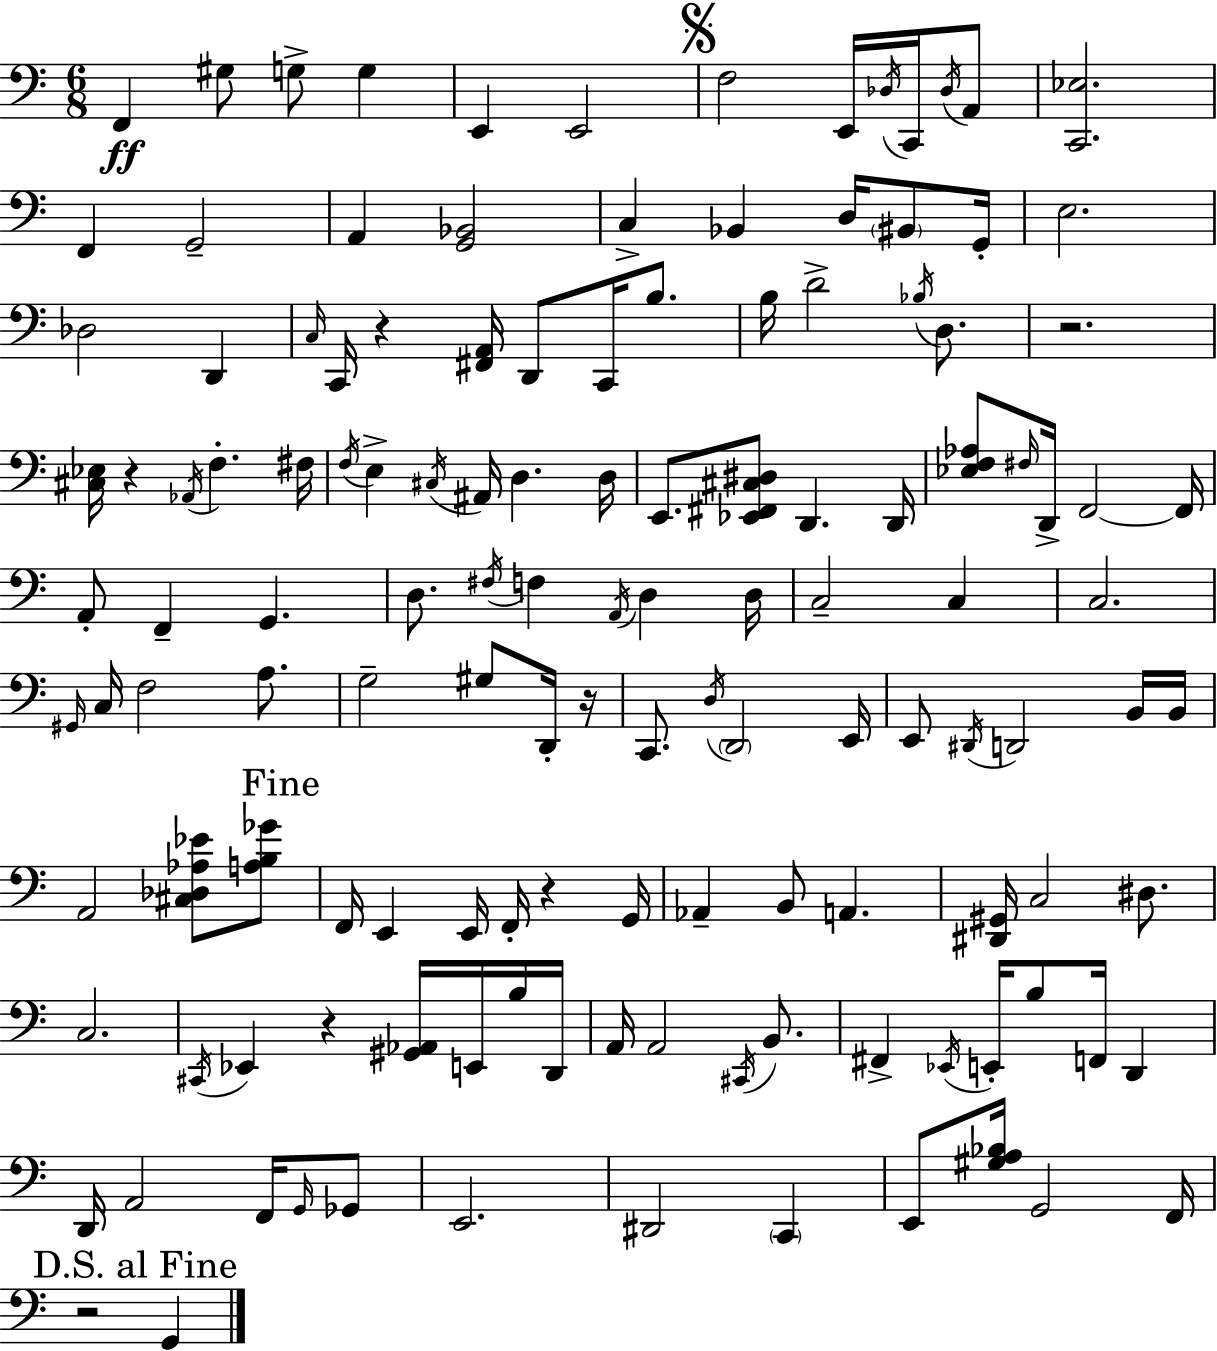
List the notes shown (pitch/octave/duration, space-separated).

F2/q G#3/e G3/e G3/q E2/q E2/h F3/h E2/s {Db3/s} C2/s {Db3/s} A2/e [C2,Eb3]/h. F2/q G2/h A2/q [G2,Bb2]/h C3/q Bb2/q D3/s B#2/e G2/s E3/h. Db3/h D2/q {C3/s} C2/s R/q [F#2,A2]/s D2/e C2/s B3/e. B3/s D4/h {Bb3/s} D3/e. R/h. [C#3,Eb3]/s R/q {Ab2/s} F3/q. F#3/s {F3/s} E3/q {C#3/s} A#2/s D3/q. D3/s E2/e. [Eb2,F#2,C#3,D#3]/e D2/q. D2/s [Eb3,F3,Ab3]/e {F#3/s} D2/s F2/h F2/s A2/e F2/q G2/q. D3/e. {F#3/s} F3/q {A2/s} D3/q D3/s C3/h C3/q C3/h. {G#2/s} C3/s F3/h A3/e. G3/h G#3/e D2/s R/s C2/e. {D3/s} D2/h E2/s E2/e {D#2/s} D2/h B2/s B2/s A2/h [C#3,Db3,Ab3,Eb4]/e [A3,B3,Gb4]/e F2/s E2/q E2/s F2/s R/q G2/s Ab2/q B2/e A2/q. [D#2,G#2]/s C3/h D#3/e. C3/h. {C#2/s} Eb2/q R/q [G#2,Ab2]/s E2/s B3/s D2/s A2/s A2/h {C#2/s} B2/e. F#2/q {Eb2/s} E2/s B3/e F2/s D2/q D2/s A2/h F2/s {G2/s} Gb2/e E2/h. D#2/h C2/q E2/e [G#3,A3,Bb3]/s G2/h F2/s R/h G2/q